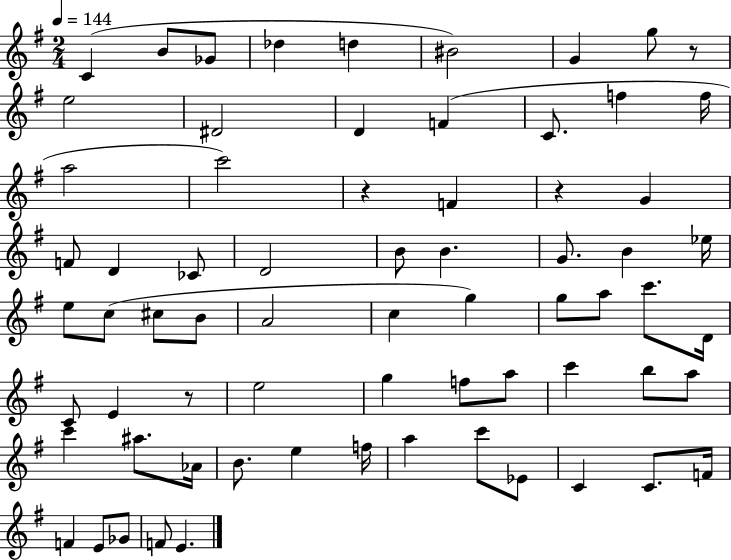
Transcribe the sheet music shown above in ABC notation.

X:1
T:
M:2/4
L:1/8
Q:1/4=144
K:G
(C2 B _G | _d2 =d2 | ^B4) | G2 g z |
e4 | ^D4 | D2 (=F2 | C3/2 =f2 =f/2 |
a4 | c'4) | z2 =F2 | z2 G2 |
=F D2 _C | D4 | B B3 | G3/2 B2 _e/2 |
e (c ^c B | A4 | c2 g2) | g a c'3/2 D/2 |
C E2 z | e4 | g2 =f a | c'2 b a |
c'2 ^a3/2 _A/2 | B3/2 e2 =f/2 | a2 c' _E | C2 C3/2 =F/2 |
=F2 E _G | =F E3 |]